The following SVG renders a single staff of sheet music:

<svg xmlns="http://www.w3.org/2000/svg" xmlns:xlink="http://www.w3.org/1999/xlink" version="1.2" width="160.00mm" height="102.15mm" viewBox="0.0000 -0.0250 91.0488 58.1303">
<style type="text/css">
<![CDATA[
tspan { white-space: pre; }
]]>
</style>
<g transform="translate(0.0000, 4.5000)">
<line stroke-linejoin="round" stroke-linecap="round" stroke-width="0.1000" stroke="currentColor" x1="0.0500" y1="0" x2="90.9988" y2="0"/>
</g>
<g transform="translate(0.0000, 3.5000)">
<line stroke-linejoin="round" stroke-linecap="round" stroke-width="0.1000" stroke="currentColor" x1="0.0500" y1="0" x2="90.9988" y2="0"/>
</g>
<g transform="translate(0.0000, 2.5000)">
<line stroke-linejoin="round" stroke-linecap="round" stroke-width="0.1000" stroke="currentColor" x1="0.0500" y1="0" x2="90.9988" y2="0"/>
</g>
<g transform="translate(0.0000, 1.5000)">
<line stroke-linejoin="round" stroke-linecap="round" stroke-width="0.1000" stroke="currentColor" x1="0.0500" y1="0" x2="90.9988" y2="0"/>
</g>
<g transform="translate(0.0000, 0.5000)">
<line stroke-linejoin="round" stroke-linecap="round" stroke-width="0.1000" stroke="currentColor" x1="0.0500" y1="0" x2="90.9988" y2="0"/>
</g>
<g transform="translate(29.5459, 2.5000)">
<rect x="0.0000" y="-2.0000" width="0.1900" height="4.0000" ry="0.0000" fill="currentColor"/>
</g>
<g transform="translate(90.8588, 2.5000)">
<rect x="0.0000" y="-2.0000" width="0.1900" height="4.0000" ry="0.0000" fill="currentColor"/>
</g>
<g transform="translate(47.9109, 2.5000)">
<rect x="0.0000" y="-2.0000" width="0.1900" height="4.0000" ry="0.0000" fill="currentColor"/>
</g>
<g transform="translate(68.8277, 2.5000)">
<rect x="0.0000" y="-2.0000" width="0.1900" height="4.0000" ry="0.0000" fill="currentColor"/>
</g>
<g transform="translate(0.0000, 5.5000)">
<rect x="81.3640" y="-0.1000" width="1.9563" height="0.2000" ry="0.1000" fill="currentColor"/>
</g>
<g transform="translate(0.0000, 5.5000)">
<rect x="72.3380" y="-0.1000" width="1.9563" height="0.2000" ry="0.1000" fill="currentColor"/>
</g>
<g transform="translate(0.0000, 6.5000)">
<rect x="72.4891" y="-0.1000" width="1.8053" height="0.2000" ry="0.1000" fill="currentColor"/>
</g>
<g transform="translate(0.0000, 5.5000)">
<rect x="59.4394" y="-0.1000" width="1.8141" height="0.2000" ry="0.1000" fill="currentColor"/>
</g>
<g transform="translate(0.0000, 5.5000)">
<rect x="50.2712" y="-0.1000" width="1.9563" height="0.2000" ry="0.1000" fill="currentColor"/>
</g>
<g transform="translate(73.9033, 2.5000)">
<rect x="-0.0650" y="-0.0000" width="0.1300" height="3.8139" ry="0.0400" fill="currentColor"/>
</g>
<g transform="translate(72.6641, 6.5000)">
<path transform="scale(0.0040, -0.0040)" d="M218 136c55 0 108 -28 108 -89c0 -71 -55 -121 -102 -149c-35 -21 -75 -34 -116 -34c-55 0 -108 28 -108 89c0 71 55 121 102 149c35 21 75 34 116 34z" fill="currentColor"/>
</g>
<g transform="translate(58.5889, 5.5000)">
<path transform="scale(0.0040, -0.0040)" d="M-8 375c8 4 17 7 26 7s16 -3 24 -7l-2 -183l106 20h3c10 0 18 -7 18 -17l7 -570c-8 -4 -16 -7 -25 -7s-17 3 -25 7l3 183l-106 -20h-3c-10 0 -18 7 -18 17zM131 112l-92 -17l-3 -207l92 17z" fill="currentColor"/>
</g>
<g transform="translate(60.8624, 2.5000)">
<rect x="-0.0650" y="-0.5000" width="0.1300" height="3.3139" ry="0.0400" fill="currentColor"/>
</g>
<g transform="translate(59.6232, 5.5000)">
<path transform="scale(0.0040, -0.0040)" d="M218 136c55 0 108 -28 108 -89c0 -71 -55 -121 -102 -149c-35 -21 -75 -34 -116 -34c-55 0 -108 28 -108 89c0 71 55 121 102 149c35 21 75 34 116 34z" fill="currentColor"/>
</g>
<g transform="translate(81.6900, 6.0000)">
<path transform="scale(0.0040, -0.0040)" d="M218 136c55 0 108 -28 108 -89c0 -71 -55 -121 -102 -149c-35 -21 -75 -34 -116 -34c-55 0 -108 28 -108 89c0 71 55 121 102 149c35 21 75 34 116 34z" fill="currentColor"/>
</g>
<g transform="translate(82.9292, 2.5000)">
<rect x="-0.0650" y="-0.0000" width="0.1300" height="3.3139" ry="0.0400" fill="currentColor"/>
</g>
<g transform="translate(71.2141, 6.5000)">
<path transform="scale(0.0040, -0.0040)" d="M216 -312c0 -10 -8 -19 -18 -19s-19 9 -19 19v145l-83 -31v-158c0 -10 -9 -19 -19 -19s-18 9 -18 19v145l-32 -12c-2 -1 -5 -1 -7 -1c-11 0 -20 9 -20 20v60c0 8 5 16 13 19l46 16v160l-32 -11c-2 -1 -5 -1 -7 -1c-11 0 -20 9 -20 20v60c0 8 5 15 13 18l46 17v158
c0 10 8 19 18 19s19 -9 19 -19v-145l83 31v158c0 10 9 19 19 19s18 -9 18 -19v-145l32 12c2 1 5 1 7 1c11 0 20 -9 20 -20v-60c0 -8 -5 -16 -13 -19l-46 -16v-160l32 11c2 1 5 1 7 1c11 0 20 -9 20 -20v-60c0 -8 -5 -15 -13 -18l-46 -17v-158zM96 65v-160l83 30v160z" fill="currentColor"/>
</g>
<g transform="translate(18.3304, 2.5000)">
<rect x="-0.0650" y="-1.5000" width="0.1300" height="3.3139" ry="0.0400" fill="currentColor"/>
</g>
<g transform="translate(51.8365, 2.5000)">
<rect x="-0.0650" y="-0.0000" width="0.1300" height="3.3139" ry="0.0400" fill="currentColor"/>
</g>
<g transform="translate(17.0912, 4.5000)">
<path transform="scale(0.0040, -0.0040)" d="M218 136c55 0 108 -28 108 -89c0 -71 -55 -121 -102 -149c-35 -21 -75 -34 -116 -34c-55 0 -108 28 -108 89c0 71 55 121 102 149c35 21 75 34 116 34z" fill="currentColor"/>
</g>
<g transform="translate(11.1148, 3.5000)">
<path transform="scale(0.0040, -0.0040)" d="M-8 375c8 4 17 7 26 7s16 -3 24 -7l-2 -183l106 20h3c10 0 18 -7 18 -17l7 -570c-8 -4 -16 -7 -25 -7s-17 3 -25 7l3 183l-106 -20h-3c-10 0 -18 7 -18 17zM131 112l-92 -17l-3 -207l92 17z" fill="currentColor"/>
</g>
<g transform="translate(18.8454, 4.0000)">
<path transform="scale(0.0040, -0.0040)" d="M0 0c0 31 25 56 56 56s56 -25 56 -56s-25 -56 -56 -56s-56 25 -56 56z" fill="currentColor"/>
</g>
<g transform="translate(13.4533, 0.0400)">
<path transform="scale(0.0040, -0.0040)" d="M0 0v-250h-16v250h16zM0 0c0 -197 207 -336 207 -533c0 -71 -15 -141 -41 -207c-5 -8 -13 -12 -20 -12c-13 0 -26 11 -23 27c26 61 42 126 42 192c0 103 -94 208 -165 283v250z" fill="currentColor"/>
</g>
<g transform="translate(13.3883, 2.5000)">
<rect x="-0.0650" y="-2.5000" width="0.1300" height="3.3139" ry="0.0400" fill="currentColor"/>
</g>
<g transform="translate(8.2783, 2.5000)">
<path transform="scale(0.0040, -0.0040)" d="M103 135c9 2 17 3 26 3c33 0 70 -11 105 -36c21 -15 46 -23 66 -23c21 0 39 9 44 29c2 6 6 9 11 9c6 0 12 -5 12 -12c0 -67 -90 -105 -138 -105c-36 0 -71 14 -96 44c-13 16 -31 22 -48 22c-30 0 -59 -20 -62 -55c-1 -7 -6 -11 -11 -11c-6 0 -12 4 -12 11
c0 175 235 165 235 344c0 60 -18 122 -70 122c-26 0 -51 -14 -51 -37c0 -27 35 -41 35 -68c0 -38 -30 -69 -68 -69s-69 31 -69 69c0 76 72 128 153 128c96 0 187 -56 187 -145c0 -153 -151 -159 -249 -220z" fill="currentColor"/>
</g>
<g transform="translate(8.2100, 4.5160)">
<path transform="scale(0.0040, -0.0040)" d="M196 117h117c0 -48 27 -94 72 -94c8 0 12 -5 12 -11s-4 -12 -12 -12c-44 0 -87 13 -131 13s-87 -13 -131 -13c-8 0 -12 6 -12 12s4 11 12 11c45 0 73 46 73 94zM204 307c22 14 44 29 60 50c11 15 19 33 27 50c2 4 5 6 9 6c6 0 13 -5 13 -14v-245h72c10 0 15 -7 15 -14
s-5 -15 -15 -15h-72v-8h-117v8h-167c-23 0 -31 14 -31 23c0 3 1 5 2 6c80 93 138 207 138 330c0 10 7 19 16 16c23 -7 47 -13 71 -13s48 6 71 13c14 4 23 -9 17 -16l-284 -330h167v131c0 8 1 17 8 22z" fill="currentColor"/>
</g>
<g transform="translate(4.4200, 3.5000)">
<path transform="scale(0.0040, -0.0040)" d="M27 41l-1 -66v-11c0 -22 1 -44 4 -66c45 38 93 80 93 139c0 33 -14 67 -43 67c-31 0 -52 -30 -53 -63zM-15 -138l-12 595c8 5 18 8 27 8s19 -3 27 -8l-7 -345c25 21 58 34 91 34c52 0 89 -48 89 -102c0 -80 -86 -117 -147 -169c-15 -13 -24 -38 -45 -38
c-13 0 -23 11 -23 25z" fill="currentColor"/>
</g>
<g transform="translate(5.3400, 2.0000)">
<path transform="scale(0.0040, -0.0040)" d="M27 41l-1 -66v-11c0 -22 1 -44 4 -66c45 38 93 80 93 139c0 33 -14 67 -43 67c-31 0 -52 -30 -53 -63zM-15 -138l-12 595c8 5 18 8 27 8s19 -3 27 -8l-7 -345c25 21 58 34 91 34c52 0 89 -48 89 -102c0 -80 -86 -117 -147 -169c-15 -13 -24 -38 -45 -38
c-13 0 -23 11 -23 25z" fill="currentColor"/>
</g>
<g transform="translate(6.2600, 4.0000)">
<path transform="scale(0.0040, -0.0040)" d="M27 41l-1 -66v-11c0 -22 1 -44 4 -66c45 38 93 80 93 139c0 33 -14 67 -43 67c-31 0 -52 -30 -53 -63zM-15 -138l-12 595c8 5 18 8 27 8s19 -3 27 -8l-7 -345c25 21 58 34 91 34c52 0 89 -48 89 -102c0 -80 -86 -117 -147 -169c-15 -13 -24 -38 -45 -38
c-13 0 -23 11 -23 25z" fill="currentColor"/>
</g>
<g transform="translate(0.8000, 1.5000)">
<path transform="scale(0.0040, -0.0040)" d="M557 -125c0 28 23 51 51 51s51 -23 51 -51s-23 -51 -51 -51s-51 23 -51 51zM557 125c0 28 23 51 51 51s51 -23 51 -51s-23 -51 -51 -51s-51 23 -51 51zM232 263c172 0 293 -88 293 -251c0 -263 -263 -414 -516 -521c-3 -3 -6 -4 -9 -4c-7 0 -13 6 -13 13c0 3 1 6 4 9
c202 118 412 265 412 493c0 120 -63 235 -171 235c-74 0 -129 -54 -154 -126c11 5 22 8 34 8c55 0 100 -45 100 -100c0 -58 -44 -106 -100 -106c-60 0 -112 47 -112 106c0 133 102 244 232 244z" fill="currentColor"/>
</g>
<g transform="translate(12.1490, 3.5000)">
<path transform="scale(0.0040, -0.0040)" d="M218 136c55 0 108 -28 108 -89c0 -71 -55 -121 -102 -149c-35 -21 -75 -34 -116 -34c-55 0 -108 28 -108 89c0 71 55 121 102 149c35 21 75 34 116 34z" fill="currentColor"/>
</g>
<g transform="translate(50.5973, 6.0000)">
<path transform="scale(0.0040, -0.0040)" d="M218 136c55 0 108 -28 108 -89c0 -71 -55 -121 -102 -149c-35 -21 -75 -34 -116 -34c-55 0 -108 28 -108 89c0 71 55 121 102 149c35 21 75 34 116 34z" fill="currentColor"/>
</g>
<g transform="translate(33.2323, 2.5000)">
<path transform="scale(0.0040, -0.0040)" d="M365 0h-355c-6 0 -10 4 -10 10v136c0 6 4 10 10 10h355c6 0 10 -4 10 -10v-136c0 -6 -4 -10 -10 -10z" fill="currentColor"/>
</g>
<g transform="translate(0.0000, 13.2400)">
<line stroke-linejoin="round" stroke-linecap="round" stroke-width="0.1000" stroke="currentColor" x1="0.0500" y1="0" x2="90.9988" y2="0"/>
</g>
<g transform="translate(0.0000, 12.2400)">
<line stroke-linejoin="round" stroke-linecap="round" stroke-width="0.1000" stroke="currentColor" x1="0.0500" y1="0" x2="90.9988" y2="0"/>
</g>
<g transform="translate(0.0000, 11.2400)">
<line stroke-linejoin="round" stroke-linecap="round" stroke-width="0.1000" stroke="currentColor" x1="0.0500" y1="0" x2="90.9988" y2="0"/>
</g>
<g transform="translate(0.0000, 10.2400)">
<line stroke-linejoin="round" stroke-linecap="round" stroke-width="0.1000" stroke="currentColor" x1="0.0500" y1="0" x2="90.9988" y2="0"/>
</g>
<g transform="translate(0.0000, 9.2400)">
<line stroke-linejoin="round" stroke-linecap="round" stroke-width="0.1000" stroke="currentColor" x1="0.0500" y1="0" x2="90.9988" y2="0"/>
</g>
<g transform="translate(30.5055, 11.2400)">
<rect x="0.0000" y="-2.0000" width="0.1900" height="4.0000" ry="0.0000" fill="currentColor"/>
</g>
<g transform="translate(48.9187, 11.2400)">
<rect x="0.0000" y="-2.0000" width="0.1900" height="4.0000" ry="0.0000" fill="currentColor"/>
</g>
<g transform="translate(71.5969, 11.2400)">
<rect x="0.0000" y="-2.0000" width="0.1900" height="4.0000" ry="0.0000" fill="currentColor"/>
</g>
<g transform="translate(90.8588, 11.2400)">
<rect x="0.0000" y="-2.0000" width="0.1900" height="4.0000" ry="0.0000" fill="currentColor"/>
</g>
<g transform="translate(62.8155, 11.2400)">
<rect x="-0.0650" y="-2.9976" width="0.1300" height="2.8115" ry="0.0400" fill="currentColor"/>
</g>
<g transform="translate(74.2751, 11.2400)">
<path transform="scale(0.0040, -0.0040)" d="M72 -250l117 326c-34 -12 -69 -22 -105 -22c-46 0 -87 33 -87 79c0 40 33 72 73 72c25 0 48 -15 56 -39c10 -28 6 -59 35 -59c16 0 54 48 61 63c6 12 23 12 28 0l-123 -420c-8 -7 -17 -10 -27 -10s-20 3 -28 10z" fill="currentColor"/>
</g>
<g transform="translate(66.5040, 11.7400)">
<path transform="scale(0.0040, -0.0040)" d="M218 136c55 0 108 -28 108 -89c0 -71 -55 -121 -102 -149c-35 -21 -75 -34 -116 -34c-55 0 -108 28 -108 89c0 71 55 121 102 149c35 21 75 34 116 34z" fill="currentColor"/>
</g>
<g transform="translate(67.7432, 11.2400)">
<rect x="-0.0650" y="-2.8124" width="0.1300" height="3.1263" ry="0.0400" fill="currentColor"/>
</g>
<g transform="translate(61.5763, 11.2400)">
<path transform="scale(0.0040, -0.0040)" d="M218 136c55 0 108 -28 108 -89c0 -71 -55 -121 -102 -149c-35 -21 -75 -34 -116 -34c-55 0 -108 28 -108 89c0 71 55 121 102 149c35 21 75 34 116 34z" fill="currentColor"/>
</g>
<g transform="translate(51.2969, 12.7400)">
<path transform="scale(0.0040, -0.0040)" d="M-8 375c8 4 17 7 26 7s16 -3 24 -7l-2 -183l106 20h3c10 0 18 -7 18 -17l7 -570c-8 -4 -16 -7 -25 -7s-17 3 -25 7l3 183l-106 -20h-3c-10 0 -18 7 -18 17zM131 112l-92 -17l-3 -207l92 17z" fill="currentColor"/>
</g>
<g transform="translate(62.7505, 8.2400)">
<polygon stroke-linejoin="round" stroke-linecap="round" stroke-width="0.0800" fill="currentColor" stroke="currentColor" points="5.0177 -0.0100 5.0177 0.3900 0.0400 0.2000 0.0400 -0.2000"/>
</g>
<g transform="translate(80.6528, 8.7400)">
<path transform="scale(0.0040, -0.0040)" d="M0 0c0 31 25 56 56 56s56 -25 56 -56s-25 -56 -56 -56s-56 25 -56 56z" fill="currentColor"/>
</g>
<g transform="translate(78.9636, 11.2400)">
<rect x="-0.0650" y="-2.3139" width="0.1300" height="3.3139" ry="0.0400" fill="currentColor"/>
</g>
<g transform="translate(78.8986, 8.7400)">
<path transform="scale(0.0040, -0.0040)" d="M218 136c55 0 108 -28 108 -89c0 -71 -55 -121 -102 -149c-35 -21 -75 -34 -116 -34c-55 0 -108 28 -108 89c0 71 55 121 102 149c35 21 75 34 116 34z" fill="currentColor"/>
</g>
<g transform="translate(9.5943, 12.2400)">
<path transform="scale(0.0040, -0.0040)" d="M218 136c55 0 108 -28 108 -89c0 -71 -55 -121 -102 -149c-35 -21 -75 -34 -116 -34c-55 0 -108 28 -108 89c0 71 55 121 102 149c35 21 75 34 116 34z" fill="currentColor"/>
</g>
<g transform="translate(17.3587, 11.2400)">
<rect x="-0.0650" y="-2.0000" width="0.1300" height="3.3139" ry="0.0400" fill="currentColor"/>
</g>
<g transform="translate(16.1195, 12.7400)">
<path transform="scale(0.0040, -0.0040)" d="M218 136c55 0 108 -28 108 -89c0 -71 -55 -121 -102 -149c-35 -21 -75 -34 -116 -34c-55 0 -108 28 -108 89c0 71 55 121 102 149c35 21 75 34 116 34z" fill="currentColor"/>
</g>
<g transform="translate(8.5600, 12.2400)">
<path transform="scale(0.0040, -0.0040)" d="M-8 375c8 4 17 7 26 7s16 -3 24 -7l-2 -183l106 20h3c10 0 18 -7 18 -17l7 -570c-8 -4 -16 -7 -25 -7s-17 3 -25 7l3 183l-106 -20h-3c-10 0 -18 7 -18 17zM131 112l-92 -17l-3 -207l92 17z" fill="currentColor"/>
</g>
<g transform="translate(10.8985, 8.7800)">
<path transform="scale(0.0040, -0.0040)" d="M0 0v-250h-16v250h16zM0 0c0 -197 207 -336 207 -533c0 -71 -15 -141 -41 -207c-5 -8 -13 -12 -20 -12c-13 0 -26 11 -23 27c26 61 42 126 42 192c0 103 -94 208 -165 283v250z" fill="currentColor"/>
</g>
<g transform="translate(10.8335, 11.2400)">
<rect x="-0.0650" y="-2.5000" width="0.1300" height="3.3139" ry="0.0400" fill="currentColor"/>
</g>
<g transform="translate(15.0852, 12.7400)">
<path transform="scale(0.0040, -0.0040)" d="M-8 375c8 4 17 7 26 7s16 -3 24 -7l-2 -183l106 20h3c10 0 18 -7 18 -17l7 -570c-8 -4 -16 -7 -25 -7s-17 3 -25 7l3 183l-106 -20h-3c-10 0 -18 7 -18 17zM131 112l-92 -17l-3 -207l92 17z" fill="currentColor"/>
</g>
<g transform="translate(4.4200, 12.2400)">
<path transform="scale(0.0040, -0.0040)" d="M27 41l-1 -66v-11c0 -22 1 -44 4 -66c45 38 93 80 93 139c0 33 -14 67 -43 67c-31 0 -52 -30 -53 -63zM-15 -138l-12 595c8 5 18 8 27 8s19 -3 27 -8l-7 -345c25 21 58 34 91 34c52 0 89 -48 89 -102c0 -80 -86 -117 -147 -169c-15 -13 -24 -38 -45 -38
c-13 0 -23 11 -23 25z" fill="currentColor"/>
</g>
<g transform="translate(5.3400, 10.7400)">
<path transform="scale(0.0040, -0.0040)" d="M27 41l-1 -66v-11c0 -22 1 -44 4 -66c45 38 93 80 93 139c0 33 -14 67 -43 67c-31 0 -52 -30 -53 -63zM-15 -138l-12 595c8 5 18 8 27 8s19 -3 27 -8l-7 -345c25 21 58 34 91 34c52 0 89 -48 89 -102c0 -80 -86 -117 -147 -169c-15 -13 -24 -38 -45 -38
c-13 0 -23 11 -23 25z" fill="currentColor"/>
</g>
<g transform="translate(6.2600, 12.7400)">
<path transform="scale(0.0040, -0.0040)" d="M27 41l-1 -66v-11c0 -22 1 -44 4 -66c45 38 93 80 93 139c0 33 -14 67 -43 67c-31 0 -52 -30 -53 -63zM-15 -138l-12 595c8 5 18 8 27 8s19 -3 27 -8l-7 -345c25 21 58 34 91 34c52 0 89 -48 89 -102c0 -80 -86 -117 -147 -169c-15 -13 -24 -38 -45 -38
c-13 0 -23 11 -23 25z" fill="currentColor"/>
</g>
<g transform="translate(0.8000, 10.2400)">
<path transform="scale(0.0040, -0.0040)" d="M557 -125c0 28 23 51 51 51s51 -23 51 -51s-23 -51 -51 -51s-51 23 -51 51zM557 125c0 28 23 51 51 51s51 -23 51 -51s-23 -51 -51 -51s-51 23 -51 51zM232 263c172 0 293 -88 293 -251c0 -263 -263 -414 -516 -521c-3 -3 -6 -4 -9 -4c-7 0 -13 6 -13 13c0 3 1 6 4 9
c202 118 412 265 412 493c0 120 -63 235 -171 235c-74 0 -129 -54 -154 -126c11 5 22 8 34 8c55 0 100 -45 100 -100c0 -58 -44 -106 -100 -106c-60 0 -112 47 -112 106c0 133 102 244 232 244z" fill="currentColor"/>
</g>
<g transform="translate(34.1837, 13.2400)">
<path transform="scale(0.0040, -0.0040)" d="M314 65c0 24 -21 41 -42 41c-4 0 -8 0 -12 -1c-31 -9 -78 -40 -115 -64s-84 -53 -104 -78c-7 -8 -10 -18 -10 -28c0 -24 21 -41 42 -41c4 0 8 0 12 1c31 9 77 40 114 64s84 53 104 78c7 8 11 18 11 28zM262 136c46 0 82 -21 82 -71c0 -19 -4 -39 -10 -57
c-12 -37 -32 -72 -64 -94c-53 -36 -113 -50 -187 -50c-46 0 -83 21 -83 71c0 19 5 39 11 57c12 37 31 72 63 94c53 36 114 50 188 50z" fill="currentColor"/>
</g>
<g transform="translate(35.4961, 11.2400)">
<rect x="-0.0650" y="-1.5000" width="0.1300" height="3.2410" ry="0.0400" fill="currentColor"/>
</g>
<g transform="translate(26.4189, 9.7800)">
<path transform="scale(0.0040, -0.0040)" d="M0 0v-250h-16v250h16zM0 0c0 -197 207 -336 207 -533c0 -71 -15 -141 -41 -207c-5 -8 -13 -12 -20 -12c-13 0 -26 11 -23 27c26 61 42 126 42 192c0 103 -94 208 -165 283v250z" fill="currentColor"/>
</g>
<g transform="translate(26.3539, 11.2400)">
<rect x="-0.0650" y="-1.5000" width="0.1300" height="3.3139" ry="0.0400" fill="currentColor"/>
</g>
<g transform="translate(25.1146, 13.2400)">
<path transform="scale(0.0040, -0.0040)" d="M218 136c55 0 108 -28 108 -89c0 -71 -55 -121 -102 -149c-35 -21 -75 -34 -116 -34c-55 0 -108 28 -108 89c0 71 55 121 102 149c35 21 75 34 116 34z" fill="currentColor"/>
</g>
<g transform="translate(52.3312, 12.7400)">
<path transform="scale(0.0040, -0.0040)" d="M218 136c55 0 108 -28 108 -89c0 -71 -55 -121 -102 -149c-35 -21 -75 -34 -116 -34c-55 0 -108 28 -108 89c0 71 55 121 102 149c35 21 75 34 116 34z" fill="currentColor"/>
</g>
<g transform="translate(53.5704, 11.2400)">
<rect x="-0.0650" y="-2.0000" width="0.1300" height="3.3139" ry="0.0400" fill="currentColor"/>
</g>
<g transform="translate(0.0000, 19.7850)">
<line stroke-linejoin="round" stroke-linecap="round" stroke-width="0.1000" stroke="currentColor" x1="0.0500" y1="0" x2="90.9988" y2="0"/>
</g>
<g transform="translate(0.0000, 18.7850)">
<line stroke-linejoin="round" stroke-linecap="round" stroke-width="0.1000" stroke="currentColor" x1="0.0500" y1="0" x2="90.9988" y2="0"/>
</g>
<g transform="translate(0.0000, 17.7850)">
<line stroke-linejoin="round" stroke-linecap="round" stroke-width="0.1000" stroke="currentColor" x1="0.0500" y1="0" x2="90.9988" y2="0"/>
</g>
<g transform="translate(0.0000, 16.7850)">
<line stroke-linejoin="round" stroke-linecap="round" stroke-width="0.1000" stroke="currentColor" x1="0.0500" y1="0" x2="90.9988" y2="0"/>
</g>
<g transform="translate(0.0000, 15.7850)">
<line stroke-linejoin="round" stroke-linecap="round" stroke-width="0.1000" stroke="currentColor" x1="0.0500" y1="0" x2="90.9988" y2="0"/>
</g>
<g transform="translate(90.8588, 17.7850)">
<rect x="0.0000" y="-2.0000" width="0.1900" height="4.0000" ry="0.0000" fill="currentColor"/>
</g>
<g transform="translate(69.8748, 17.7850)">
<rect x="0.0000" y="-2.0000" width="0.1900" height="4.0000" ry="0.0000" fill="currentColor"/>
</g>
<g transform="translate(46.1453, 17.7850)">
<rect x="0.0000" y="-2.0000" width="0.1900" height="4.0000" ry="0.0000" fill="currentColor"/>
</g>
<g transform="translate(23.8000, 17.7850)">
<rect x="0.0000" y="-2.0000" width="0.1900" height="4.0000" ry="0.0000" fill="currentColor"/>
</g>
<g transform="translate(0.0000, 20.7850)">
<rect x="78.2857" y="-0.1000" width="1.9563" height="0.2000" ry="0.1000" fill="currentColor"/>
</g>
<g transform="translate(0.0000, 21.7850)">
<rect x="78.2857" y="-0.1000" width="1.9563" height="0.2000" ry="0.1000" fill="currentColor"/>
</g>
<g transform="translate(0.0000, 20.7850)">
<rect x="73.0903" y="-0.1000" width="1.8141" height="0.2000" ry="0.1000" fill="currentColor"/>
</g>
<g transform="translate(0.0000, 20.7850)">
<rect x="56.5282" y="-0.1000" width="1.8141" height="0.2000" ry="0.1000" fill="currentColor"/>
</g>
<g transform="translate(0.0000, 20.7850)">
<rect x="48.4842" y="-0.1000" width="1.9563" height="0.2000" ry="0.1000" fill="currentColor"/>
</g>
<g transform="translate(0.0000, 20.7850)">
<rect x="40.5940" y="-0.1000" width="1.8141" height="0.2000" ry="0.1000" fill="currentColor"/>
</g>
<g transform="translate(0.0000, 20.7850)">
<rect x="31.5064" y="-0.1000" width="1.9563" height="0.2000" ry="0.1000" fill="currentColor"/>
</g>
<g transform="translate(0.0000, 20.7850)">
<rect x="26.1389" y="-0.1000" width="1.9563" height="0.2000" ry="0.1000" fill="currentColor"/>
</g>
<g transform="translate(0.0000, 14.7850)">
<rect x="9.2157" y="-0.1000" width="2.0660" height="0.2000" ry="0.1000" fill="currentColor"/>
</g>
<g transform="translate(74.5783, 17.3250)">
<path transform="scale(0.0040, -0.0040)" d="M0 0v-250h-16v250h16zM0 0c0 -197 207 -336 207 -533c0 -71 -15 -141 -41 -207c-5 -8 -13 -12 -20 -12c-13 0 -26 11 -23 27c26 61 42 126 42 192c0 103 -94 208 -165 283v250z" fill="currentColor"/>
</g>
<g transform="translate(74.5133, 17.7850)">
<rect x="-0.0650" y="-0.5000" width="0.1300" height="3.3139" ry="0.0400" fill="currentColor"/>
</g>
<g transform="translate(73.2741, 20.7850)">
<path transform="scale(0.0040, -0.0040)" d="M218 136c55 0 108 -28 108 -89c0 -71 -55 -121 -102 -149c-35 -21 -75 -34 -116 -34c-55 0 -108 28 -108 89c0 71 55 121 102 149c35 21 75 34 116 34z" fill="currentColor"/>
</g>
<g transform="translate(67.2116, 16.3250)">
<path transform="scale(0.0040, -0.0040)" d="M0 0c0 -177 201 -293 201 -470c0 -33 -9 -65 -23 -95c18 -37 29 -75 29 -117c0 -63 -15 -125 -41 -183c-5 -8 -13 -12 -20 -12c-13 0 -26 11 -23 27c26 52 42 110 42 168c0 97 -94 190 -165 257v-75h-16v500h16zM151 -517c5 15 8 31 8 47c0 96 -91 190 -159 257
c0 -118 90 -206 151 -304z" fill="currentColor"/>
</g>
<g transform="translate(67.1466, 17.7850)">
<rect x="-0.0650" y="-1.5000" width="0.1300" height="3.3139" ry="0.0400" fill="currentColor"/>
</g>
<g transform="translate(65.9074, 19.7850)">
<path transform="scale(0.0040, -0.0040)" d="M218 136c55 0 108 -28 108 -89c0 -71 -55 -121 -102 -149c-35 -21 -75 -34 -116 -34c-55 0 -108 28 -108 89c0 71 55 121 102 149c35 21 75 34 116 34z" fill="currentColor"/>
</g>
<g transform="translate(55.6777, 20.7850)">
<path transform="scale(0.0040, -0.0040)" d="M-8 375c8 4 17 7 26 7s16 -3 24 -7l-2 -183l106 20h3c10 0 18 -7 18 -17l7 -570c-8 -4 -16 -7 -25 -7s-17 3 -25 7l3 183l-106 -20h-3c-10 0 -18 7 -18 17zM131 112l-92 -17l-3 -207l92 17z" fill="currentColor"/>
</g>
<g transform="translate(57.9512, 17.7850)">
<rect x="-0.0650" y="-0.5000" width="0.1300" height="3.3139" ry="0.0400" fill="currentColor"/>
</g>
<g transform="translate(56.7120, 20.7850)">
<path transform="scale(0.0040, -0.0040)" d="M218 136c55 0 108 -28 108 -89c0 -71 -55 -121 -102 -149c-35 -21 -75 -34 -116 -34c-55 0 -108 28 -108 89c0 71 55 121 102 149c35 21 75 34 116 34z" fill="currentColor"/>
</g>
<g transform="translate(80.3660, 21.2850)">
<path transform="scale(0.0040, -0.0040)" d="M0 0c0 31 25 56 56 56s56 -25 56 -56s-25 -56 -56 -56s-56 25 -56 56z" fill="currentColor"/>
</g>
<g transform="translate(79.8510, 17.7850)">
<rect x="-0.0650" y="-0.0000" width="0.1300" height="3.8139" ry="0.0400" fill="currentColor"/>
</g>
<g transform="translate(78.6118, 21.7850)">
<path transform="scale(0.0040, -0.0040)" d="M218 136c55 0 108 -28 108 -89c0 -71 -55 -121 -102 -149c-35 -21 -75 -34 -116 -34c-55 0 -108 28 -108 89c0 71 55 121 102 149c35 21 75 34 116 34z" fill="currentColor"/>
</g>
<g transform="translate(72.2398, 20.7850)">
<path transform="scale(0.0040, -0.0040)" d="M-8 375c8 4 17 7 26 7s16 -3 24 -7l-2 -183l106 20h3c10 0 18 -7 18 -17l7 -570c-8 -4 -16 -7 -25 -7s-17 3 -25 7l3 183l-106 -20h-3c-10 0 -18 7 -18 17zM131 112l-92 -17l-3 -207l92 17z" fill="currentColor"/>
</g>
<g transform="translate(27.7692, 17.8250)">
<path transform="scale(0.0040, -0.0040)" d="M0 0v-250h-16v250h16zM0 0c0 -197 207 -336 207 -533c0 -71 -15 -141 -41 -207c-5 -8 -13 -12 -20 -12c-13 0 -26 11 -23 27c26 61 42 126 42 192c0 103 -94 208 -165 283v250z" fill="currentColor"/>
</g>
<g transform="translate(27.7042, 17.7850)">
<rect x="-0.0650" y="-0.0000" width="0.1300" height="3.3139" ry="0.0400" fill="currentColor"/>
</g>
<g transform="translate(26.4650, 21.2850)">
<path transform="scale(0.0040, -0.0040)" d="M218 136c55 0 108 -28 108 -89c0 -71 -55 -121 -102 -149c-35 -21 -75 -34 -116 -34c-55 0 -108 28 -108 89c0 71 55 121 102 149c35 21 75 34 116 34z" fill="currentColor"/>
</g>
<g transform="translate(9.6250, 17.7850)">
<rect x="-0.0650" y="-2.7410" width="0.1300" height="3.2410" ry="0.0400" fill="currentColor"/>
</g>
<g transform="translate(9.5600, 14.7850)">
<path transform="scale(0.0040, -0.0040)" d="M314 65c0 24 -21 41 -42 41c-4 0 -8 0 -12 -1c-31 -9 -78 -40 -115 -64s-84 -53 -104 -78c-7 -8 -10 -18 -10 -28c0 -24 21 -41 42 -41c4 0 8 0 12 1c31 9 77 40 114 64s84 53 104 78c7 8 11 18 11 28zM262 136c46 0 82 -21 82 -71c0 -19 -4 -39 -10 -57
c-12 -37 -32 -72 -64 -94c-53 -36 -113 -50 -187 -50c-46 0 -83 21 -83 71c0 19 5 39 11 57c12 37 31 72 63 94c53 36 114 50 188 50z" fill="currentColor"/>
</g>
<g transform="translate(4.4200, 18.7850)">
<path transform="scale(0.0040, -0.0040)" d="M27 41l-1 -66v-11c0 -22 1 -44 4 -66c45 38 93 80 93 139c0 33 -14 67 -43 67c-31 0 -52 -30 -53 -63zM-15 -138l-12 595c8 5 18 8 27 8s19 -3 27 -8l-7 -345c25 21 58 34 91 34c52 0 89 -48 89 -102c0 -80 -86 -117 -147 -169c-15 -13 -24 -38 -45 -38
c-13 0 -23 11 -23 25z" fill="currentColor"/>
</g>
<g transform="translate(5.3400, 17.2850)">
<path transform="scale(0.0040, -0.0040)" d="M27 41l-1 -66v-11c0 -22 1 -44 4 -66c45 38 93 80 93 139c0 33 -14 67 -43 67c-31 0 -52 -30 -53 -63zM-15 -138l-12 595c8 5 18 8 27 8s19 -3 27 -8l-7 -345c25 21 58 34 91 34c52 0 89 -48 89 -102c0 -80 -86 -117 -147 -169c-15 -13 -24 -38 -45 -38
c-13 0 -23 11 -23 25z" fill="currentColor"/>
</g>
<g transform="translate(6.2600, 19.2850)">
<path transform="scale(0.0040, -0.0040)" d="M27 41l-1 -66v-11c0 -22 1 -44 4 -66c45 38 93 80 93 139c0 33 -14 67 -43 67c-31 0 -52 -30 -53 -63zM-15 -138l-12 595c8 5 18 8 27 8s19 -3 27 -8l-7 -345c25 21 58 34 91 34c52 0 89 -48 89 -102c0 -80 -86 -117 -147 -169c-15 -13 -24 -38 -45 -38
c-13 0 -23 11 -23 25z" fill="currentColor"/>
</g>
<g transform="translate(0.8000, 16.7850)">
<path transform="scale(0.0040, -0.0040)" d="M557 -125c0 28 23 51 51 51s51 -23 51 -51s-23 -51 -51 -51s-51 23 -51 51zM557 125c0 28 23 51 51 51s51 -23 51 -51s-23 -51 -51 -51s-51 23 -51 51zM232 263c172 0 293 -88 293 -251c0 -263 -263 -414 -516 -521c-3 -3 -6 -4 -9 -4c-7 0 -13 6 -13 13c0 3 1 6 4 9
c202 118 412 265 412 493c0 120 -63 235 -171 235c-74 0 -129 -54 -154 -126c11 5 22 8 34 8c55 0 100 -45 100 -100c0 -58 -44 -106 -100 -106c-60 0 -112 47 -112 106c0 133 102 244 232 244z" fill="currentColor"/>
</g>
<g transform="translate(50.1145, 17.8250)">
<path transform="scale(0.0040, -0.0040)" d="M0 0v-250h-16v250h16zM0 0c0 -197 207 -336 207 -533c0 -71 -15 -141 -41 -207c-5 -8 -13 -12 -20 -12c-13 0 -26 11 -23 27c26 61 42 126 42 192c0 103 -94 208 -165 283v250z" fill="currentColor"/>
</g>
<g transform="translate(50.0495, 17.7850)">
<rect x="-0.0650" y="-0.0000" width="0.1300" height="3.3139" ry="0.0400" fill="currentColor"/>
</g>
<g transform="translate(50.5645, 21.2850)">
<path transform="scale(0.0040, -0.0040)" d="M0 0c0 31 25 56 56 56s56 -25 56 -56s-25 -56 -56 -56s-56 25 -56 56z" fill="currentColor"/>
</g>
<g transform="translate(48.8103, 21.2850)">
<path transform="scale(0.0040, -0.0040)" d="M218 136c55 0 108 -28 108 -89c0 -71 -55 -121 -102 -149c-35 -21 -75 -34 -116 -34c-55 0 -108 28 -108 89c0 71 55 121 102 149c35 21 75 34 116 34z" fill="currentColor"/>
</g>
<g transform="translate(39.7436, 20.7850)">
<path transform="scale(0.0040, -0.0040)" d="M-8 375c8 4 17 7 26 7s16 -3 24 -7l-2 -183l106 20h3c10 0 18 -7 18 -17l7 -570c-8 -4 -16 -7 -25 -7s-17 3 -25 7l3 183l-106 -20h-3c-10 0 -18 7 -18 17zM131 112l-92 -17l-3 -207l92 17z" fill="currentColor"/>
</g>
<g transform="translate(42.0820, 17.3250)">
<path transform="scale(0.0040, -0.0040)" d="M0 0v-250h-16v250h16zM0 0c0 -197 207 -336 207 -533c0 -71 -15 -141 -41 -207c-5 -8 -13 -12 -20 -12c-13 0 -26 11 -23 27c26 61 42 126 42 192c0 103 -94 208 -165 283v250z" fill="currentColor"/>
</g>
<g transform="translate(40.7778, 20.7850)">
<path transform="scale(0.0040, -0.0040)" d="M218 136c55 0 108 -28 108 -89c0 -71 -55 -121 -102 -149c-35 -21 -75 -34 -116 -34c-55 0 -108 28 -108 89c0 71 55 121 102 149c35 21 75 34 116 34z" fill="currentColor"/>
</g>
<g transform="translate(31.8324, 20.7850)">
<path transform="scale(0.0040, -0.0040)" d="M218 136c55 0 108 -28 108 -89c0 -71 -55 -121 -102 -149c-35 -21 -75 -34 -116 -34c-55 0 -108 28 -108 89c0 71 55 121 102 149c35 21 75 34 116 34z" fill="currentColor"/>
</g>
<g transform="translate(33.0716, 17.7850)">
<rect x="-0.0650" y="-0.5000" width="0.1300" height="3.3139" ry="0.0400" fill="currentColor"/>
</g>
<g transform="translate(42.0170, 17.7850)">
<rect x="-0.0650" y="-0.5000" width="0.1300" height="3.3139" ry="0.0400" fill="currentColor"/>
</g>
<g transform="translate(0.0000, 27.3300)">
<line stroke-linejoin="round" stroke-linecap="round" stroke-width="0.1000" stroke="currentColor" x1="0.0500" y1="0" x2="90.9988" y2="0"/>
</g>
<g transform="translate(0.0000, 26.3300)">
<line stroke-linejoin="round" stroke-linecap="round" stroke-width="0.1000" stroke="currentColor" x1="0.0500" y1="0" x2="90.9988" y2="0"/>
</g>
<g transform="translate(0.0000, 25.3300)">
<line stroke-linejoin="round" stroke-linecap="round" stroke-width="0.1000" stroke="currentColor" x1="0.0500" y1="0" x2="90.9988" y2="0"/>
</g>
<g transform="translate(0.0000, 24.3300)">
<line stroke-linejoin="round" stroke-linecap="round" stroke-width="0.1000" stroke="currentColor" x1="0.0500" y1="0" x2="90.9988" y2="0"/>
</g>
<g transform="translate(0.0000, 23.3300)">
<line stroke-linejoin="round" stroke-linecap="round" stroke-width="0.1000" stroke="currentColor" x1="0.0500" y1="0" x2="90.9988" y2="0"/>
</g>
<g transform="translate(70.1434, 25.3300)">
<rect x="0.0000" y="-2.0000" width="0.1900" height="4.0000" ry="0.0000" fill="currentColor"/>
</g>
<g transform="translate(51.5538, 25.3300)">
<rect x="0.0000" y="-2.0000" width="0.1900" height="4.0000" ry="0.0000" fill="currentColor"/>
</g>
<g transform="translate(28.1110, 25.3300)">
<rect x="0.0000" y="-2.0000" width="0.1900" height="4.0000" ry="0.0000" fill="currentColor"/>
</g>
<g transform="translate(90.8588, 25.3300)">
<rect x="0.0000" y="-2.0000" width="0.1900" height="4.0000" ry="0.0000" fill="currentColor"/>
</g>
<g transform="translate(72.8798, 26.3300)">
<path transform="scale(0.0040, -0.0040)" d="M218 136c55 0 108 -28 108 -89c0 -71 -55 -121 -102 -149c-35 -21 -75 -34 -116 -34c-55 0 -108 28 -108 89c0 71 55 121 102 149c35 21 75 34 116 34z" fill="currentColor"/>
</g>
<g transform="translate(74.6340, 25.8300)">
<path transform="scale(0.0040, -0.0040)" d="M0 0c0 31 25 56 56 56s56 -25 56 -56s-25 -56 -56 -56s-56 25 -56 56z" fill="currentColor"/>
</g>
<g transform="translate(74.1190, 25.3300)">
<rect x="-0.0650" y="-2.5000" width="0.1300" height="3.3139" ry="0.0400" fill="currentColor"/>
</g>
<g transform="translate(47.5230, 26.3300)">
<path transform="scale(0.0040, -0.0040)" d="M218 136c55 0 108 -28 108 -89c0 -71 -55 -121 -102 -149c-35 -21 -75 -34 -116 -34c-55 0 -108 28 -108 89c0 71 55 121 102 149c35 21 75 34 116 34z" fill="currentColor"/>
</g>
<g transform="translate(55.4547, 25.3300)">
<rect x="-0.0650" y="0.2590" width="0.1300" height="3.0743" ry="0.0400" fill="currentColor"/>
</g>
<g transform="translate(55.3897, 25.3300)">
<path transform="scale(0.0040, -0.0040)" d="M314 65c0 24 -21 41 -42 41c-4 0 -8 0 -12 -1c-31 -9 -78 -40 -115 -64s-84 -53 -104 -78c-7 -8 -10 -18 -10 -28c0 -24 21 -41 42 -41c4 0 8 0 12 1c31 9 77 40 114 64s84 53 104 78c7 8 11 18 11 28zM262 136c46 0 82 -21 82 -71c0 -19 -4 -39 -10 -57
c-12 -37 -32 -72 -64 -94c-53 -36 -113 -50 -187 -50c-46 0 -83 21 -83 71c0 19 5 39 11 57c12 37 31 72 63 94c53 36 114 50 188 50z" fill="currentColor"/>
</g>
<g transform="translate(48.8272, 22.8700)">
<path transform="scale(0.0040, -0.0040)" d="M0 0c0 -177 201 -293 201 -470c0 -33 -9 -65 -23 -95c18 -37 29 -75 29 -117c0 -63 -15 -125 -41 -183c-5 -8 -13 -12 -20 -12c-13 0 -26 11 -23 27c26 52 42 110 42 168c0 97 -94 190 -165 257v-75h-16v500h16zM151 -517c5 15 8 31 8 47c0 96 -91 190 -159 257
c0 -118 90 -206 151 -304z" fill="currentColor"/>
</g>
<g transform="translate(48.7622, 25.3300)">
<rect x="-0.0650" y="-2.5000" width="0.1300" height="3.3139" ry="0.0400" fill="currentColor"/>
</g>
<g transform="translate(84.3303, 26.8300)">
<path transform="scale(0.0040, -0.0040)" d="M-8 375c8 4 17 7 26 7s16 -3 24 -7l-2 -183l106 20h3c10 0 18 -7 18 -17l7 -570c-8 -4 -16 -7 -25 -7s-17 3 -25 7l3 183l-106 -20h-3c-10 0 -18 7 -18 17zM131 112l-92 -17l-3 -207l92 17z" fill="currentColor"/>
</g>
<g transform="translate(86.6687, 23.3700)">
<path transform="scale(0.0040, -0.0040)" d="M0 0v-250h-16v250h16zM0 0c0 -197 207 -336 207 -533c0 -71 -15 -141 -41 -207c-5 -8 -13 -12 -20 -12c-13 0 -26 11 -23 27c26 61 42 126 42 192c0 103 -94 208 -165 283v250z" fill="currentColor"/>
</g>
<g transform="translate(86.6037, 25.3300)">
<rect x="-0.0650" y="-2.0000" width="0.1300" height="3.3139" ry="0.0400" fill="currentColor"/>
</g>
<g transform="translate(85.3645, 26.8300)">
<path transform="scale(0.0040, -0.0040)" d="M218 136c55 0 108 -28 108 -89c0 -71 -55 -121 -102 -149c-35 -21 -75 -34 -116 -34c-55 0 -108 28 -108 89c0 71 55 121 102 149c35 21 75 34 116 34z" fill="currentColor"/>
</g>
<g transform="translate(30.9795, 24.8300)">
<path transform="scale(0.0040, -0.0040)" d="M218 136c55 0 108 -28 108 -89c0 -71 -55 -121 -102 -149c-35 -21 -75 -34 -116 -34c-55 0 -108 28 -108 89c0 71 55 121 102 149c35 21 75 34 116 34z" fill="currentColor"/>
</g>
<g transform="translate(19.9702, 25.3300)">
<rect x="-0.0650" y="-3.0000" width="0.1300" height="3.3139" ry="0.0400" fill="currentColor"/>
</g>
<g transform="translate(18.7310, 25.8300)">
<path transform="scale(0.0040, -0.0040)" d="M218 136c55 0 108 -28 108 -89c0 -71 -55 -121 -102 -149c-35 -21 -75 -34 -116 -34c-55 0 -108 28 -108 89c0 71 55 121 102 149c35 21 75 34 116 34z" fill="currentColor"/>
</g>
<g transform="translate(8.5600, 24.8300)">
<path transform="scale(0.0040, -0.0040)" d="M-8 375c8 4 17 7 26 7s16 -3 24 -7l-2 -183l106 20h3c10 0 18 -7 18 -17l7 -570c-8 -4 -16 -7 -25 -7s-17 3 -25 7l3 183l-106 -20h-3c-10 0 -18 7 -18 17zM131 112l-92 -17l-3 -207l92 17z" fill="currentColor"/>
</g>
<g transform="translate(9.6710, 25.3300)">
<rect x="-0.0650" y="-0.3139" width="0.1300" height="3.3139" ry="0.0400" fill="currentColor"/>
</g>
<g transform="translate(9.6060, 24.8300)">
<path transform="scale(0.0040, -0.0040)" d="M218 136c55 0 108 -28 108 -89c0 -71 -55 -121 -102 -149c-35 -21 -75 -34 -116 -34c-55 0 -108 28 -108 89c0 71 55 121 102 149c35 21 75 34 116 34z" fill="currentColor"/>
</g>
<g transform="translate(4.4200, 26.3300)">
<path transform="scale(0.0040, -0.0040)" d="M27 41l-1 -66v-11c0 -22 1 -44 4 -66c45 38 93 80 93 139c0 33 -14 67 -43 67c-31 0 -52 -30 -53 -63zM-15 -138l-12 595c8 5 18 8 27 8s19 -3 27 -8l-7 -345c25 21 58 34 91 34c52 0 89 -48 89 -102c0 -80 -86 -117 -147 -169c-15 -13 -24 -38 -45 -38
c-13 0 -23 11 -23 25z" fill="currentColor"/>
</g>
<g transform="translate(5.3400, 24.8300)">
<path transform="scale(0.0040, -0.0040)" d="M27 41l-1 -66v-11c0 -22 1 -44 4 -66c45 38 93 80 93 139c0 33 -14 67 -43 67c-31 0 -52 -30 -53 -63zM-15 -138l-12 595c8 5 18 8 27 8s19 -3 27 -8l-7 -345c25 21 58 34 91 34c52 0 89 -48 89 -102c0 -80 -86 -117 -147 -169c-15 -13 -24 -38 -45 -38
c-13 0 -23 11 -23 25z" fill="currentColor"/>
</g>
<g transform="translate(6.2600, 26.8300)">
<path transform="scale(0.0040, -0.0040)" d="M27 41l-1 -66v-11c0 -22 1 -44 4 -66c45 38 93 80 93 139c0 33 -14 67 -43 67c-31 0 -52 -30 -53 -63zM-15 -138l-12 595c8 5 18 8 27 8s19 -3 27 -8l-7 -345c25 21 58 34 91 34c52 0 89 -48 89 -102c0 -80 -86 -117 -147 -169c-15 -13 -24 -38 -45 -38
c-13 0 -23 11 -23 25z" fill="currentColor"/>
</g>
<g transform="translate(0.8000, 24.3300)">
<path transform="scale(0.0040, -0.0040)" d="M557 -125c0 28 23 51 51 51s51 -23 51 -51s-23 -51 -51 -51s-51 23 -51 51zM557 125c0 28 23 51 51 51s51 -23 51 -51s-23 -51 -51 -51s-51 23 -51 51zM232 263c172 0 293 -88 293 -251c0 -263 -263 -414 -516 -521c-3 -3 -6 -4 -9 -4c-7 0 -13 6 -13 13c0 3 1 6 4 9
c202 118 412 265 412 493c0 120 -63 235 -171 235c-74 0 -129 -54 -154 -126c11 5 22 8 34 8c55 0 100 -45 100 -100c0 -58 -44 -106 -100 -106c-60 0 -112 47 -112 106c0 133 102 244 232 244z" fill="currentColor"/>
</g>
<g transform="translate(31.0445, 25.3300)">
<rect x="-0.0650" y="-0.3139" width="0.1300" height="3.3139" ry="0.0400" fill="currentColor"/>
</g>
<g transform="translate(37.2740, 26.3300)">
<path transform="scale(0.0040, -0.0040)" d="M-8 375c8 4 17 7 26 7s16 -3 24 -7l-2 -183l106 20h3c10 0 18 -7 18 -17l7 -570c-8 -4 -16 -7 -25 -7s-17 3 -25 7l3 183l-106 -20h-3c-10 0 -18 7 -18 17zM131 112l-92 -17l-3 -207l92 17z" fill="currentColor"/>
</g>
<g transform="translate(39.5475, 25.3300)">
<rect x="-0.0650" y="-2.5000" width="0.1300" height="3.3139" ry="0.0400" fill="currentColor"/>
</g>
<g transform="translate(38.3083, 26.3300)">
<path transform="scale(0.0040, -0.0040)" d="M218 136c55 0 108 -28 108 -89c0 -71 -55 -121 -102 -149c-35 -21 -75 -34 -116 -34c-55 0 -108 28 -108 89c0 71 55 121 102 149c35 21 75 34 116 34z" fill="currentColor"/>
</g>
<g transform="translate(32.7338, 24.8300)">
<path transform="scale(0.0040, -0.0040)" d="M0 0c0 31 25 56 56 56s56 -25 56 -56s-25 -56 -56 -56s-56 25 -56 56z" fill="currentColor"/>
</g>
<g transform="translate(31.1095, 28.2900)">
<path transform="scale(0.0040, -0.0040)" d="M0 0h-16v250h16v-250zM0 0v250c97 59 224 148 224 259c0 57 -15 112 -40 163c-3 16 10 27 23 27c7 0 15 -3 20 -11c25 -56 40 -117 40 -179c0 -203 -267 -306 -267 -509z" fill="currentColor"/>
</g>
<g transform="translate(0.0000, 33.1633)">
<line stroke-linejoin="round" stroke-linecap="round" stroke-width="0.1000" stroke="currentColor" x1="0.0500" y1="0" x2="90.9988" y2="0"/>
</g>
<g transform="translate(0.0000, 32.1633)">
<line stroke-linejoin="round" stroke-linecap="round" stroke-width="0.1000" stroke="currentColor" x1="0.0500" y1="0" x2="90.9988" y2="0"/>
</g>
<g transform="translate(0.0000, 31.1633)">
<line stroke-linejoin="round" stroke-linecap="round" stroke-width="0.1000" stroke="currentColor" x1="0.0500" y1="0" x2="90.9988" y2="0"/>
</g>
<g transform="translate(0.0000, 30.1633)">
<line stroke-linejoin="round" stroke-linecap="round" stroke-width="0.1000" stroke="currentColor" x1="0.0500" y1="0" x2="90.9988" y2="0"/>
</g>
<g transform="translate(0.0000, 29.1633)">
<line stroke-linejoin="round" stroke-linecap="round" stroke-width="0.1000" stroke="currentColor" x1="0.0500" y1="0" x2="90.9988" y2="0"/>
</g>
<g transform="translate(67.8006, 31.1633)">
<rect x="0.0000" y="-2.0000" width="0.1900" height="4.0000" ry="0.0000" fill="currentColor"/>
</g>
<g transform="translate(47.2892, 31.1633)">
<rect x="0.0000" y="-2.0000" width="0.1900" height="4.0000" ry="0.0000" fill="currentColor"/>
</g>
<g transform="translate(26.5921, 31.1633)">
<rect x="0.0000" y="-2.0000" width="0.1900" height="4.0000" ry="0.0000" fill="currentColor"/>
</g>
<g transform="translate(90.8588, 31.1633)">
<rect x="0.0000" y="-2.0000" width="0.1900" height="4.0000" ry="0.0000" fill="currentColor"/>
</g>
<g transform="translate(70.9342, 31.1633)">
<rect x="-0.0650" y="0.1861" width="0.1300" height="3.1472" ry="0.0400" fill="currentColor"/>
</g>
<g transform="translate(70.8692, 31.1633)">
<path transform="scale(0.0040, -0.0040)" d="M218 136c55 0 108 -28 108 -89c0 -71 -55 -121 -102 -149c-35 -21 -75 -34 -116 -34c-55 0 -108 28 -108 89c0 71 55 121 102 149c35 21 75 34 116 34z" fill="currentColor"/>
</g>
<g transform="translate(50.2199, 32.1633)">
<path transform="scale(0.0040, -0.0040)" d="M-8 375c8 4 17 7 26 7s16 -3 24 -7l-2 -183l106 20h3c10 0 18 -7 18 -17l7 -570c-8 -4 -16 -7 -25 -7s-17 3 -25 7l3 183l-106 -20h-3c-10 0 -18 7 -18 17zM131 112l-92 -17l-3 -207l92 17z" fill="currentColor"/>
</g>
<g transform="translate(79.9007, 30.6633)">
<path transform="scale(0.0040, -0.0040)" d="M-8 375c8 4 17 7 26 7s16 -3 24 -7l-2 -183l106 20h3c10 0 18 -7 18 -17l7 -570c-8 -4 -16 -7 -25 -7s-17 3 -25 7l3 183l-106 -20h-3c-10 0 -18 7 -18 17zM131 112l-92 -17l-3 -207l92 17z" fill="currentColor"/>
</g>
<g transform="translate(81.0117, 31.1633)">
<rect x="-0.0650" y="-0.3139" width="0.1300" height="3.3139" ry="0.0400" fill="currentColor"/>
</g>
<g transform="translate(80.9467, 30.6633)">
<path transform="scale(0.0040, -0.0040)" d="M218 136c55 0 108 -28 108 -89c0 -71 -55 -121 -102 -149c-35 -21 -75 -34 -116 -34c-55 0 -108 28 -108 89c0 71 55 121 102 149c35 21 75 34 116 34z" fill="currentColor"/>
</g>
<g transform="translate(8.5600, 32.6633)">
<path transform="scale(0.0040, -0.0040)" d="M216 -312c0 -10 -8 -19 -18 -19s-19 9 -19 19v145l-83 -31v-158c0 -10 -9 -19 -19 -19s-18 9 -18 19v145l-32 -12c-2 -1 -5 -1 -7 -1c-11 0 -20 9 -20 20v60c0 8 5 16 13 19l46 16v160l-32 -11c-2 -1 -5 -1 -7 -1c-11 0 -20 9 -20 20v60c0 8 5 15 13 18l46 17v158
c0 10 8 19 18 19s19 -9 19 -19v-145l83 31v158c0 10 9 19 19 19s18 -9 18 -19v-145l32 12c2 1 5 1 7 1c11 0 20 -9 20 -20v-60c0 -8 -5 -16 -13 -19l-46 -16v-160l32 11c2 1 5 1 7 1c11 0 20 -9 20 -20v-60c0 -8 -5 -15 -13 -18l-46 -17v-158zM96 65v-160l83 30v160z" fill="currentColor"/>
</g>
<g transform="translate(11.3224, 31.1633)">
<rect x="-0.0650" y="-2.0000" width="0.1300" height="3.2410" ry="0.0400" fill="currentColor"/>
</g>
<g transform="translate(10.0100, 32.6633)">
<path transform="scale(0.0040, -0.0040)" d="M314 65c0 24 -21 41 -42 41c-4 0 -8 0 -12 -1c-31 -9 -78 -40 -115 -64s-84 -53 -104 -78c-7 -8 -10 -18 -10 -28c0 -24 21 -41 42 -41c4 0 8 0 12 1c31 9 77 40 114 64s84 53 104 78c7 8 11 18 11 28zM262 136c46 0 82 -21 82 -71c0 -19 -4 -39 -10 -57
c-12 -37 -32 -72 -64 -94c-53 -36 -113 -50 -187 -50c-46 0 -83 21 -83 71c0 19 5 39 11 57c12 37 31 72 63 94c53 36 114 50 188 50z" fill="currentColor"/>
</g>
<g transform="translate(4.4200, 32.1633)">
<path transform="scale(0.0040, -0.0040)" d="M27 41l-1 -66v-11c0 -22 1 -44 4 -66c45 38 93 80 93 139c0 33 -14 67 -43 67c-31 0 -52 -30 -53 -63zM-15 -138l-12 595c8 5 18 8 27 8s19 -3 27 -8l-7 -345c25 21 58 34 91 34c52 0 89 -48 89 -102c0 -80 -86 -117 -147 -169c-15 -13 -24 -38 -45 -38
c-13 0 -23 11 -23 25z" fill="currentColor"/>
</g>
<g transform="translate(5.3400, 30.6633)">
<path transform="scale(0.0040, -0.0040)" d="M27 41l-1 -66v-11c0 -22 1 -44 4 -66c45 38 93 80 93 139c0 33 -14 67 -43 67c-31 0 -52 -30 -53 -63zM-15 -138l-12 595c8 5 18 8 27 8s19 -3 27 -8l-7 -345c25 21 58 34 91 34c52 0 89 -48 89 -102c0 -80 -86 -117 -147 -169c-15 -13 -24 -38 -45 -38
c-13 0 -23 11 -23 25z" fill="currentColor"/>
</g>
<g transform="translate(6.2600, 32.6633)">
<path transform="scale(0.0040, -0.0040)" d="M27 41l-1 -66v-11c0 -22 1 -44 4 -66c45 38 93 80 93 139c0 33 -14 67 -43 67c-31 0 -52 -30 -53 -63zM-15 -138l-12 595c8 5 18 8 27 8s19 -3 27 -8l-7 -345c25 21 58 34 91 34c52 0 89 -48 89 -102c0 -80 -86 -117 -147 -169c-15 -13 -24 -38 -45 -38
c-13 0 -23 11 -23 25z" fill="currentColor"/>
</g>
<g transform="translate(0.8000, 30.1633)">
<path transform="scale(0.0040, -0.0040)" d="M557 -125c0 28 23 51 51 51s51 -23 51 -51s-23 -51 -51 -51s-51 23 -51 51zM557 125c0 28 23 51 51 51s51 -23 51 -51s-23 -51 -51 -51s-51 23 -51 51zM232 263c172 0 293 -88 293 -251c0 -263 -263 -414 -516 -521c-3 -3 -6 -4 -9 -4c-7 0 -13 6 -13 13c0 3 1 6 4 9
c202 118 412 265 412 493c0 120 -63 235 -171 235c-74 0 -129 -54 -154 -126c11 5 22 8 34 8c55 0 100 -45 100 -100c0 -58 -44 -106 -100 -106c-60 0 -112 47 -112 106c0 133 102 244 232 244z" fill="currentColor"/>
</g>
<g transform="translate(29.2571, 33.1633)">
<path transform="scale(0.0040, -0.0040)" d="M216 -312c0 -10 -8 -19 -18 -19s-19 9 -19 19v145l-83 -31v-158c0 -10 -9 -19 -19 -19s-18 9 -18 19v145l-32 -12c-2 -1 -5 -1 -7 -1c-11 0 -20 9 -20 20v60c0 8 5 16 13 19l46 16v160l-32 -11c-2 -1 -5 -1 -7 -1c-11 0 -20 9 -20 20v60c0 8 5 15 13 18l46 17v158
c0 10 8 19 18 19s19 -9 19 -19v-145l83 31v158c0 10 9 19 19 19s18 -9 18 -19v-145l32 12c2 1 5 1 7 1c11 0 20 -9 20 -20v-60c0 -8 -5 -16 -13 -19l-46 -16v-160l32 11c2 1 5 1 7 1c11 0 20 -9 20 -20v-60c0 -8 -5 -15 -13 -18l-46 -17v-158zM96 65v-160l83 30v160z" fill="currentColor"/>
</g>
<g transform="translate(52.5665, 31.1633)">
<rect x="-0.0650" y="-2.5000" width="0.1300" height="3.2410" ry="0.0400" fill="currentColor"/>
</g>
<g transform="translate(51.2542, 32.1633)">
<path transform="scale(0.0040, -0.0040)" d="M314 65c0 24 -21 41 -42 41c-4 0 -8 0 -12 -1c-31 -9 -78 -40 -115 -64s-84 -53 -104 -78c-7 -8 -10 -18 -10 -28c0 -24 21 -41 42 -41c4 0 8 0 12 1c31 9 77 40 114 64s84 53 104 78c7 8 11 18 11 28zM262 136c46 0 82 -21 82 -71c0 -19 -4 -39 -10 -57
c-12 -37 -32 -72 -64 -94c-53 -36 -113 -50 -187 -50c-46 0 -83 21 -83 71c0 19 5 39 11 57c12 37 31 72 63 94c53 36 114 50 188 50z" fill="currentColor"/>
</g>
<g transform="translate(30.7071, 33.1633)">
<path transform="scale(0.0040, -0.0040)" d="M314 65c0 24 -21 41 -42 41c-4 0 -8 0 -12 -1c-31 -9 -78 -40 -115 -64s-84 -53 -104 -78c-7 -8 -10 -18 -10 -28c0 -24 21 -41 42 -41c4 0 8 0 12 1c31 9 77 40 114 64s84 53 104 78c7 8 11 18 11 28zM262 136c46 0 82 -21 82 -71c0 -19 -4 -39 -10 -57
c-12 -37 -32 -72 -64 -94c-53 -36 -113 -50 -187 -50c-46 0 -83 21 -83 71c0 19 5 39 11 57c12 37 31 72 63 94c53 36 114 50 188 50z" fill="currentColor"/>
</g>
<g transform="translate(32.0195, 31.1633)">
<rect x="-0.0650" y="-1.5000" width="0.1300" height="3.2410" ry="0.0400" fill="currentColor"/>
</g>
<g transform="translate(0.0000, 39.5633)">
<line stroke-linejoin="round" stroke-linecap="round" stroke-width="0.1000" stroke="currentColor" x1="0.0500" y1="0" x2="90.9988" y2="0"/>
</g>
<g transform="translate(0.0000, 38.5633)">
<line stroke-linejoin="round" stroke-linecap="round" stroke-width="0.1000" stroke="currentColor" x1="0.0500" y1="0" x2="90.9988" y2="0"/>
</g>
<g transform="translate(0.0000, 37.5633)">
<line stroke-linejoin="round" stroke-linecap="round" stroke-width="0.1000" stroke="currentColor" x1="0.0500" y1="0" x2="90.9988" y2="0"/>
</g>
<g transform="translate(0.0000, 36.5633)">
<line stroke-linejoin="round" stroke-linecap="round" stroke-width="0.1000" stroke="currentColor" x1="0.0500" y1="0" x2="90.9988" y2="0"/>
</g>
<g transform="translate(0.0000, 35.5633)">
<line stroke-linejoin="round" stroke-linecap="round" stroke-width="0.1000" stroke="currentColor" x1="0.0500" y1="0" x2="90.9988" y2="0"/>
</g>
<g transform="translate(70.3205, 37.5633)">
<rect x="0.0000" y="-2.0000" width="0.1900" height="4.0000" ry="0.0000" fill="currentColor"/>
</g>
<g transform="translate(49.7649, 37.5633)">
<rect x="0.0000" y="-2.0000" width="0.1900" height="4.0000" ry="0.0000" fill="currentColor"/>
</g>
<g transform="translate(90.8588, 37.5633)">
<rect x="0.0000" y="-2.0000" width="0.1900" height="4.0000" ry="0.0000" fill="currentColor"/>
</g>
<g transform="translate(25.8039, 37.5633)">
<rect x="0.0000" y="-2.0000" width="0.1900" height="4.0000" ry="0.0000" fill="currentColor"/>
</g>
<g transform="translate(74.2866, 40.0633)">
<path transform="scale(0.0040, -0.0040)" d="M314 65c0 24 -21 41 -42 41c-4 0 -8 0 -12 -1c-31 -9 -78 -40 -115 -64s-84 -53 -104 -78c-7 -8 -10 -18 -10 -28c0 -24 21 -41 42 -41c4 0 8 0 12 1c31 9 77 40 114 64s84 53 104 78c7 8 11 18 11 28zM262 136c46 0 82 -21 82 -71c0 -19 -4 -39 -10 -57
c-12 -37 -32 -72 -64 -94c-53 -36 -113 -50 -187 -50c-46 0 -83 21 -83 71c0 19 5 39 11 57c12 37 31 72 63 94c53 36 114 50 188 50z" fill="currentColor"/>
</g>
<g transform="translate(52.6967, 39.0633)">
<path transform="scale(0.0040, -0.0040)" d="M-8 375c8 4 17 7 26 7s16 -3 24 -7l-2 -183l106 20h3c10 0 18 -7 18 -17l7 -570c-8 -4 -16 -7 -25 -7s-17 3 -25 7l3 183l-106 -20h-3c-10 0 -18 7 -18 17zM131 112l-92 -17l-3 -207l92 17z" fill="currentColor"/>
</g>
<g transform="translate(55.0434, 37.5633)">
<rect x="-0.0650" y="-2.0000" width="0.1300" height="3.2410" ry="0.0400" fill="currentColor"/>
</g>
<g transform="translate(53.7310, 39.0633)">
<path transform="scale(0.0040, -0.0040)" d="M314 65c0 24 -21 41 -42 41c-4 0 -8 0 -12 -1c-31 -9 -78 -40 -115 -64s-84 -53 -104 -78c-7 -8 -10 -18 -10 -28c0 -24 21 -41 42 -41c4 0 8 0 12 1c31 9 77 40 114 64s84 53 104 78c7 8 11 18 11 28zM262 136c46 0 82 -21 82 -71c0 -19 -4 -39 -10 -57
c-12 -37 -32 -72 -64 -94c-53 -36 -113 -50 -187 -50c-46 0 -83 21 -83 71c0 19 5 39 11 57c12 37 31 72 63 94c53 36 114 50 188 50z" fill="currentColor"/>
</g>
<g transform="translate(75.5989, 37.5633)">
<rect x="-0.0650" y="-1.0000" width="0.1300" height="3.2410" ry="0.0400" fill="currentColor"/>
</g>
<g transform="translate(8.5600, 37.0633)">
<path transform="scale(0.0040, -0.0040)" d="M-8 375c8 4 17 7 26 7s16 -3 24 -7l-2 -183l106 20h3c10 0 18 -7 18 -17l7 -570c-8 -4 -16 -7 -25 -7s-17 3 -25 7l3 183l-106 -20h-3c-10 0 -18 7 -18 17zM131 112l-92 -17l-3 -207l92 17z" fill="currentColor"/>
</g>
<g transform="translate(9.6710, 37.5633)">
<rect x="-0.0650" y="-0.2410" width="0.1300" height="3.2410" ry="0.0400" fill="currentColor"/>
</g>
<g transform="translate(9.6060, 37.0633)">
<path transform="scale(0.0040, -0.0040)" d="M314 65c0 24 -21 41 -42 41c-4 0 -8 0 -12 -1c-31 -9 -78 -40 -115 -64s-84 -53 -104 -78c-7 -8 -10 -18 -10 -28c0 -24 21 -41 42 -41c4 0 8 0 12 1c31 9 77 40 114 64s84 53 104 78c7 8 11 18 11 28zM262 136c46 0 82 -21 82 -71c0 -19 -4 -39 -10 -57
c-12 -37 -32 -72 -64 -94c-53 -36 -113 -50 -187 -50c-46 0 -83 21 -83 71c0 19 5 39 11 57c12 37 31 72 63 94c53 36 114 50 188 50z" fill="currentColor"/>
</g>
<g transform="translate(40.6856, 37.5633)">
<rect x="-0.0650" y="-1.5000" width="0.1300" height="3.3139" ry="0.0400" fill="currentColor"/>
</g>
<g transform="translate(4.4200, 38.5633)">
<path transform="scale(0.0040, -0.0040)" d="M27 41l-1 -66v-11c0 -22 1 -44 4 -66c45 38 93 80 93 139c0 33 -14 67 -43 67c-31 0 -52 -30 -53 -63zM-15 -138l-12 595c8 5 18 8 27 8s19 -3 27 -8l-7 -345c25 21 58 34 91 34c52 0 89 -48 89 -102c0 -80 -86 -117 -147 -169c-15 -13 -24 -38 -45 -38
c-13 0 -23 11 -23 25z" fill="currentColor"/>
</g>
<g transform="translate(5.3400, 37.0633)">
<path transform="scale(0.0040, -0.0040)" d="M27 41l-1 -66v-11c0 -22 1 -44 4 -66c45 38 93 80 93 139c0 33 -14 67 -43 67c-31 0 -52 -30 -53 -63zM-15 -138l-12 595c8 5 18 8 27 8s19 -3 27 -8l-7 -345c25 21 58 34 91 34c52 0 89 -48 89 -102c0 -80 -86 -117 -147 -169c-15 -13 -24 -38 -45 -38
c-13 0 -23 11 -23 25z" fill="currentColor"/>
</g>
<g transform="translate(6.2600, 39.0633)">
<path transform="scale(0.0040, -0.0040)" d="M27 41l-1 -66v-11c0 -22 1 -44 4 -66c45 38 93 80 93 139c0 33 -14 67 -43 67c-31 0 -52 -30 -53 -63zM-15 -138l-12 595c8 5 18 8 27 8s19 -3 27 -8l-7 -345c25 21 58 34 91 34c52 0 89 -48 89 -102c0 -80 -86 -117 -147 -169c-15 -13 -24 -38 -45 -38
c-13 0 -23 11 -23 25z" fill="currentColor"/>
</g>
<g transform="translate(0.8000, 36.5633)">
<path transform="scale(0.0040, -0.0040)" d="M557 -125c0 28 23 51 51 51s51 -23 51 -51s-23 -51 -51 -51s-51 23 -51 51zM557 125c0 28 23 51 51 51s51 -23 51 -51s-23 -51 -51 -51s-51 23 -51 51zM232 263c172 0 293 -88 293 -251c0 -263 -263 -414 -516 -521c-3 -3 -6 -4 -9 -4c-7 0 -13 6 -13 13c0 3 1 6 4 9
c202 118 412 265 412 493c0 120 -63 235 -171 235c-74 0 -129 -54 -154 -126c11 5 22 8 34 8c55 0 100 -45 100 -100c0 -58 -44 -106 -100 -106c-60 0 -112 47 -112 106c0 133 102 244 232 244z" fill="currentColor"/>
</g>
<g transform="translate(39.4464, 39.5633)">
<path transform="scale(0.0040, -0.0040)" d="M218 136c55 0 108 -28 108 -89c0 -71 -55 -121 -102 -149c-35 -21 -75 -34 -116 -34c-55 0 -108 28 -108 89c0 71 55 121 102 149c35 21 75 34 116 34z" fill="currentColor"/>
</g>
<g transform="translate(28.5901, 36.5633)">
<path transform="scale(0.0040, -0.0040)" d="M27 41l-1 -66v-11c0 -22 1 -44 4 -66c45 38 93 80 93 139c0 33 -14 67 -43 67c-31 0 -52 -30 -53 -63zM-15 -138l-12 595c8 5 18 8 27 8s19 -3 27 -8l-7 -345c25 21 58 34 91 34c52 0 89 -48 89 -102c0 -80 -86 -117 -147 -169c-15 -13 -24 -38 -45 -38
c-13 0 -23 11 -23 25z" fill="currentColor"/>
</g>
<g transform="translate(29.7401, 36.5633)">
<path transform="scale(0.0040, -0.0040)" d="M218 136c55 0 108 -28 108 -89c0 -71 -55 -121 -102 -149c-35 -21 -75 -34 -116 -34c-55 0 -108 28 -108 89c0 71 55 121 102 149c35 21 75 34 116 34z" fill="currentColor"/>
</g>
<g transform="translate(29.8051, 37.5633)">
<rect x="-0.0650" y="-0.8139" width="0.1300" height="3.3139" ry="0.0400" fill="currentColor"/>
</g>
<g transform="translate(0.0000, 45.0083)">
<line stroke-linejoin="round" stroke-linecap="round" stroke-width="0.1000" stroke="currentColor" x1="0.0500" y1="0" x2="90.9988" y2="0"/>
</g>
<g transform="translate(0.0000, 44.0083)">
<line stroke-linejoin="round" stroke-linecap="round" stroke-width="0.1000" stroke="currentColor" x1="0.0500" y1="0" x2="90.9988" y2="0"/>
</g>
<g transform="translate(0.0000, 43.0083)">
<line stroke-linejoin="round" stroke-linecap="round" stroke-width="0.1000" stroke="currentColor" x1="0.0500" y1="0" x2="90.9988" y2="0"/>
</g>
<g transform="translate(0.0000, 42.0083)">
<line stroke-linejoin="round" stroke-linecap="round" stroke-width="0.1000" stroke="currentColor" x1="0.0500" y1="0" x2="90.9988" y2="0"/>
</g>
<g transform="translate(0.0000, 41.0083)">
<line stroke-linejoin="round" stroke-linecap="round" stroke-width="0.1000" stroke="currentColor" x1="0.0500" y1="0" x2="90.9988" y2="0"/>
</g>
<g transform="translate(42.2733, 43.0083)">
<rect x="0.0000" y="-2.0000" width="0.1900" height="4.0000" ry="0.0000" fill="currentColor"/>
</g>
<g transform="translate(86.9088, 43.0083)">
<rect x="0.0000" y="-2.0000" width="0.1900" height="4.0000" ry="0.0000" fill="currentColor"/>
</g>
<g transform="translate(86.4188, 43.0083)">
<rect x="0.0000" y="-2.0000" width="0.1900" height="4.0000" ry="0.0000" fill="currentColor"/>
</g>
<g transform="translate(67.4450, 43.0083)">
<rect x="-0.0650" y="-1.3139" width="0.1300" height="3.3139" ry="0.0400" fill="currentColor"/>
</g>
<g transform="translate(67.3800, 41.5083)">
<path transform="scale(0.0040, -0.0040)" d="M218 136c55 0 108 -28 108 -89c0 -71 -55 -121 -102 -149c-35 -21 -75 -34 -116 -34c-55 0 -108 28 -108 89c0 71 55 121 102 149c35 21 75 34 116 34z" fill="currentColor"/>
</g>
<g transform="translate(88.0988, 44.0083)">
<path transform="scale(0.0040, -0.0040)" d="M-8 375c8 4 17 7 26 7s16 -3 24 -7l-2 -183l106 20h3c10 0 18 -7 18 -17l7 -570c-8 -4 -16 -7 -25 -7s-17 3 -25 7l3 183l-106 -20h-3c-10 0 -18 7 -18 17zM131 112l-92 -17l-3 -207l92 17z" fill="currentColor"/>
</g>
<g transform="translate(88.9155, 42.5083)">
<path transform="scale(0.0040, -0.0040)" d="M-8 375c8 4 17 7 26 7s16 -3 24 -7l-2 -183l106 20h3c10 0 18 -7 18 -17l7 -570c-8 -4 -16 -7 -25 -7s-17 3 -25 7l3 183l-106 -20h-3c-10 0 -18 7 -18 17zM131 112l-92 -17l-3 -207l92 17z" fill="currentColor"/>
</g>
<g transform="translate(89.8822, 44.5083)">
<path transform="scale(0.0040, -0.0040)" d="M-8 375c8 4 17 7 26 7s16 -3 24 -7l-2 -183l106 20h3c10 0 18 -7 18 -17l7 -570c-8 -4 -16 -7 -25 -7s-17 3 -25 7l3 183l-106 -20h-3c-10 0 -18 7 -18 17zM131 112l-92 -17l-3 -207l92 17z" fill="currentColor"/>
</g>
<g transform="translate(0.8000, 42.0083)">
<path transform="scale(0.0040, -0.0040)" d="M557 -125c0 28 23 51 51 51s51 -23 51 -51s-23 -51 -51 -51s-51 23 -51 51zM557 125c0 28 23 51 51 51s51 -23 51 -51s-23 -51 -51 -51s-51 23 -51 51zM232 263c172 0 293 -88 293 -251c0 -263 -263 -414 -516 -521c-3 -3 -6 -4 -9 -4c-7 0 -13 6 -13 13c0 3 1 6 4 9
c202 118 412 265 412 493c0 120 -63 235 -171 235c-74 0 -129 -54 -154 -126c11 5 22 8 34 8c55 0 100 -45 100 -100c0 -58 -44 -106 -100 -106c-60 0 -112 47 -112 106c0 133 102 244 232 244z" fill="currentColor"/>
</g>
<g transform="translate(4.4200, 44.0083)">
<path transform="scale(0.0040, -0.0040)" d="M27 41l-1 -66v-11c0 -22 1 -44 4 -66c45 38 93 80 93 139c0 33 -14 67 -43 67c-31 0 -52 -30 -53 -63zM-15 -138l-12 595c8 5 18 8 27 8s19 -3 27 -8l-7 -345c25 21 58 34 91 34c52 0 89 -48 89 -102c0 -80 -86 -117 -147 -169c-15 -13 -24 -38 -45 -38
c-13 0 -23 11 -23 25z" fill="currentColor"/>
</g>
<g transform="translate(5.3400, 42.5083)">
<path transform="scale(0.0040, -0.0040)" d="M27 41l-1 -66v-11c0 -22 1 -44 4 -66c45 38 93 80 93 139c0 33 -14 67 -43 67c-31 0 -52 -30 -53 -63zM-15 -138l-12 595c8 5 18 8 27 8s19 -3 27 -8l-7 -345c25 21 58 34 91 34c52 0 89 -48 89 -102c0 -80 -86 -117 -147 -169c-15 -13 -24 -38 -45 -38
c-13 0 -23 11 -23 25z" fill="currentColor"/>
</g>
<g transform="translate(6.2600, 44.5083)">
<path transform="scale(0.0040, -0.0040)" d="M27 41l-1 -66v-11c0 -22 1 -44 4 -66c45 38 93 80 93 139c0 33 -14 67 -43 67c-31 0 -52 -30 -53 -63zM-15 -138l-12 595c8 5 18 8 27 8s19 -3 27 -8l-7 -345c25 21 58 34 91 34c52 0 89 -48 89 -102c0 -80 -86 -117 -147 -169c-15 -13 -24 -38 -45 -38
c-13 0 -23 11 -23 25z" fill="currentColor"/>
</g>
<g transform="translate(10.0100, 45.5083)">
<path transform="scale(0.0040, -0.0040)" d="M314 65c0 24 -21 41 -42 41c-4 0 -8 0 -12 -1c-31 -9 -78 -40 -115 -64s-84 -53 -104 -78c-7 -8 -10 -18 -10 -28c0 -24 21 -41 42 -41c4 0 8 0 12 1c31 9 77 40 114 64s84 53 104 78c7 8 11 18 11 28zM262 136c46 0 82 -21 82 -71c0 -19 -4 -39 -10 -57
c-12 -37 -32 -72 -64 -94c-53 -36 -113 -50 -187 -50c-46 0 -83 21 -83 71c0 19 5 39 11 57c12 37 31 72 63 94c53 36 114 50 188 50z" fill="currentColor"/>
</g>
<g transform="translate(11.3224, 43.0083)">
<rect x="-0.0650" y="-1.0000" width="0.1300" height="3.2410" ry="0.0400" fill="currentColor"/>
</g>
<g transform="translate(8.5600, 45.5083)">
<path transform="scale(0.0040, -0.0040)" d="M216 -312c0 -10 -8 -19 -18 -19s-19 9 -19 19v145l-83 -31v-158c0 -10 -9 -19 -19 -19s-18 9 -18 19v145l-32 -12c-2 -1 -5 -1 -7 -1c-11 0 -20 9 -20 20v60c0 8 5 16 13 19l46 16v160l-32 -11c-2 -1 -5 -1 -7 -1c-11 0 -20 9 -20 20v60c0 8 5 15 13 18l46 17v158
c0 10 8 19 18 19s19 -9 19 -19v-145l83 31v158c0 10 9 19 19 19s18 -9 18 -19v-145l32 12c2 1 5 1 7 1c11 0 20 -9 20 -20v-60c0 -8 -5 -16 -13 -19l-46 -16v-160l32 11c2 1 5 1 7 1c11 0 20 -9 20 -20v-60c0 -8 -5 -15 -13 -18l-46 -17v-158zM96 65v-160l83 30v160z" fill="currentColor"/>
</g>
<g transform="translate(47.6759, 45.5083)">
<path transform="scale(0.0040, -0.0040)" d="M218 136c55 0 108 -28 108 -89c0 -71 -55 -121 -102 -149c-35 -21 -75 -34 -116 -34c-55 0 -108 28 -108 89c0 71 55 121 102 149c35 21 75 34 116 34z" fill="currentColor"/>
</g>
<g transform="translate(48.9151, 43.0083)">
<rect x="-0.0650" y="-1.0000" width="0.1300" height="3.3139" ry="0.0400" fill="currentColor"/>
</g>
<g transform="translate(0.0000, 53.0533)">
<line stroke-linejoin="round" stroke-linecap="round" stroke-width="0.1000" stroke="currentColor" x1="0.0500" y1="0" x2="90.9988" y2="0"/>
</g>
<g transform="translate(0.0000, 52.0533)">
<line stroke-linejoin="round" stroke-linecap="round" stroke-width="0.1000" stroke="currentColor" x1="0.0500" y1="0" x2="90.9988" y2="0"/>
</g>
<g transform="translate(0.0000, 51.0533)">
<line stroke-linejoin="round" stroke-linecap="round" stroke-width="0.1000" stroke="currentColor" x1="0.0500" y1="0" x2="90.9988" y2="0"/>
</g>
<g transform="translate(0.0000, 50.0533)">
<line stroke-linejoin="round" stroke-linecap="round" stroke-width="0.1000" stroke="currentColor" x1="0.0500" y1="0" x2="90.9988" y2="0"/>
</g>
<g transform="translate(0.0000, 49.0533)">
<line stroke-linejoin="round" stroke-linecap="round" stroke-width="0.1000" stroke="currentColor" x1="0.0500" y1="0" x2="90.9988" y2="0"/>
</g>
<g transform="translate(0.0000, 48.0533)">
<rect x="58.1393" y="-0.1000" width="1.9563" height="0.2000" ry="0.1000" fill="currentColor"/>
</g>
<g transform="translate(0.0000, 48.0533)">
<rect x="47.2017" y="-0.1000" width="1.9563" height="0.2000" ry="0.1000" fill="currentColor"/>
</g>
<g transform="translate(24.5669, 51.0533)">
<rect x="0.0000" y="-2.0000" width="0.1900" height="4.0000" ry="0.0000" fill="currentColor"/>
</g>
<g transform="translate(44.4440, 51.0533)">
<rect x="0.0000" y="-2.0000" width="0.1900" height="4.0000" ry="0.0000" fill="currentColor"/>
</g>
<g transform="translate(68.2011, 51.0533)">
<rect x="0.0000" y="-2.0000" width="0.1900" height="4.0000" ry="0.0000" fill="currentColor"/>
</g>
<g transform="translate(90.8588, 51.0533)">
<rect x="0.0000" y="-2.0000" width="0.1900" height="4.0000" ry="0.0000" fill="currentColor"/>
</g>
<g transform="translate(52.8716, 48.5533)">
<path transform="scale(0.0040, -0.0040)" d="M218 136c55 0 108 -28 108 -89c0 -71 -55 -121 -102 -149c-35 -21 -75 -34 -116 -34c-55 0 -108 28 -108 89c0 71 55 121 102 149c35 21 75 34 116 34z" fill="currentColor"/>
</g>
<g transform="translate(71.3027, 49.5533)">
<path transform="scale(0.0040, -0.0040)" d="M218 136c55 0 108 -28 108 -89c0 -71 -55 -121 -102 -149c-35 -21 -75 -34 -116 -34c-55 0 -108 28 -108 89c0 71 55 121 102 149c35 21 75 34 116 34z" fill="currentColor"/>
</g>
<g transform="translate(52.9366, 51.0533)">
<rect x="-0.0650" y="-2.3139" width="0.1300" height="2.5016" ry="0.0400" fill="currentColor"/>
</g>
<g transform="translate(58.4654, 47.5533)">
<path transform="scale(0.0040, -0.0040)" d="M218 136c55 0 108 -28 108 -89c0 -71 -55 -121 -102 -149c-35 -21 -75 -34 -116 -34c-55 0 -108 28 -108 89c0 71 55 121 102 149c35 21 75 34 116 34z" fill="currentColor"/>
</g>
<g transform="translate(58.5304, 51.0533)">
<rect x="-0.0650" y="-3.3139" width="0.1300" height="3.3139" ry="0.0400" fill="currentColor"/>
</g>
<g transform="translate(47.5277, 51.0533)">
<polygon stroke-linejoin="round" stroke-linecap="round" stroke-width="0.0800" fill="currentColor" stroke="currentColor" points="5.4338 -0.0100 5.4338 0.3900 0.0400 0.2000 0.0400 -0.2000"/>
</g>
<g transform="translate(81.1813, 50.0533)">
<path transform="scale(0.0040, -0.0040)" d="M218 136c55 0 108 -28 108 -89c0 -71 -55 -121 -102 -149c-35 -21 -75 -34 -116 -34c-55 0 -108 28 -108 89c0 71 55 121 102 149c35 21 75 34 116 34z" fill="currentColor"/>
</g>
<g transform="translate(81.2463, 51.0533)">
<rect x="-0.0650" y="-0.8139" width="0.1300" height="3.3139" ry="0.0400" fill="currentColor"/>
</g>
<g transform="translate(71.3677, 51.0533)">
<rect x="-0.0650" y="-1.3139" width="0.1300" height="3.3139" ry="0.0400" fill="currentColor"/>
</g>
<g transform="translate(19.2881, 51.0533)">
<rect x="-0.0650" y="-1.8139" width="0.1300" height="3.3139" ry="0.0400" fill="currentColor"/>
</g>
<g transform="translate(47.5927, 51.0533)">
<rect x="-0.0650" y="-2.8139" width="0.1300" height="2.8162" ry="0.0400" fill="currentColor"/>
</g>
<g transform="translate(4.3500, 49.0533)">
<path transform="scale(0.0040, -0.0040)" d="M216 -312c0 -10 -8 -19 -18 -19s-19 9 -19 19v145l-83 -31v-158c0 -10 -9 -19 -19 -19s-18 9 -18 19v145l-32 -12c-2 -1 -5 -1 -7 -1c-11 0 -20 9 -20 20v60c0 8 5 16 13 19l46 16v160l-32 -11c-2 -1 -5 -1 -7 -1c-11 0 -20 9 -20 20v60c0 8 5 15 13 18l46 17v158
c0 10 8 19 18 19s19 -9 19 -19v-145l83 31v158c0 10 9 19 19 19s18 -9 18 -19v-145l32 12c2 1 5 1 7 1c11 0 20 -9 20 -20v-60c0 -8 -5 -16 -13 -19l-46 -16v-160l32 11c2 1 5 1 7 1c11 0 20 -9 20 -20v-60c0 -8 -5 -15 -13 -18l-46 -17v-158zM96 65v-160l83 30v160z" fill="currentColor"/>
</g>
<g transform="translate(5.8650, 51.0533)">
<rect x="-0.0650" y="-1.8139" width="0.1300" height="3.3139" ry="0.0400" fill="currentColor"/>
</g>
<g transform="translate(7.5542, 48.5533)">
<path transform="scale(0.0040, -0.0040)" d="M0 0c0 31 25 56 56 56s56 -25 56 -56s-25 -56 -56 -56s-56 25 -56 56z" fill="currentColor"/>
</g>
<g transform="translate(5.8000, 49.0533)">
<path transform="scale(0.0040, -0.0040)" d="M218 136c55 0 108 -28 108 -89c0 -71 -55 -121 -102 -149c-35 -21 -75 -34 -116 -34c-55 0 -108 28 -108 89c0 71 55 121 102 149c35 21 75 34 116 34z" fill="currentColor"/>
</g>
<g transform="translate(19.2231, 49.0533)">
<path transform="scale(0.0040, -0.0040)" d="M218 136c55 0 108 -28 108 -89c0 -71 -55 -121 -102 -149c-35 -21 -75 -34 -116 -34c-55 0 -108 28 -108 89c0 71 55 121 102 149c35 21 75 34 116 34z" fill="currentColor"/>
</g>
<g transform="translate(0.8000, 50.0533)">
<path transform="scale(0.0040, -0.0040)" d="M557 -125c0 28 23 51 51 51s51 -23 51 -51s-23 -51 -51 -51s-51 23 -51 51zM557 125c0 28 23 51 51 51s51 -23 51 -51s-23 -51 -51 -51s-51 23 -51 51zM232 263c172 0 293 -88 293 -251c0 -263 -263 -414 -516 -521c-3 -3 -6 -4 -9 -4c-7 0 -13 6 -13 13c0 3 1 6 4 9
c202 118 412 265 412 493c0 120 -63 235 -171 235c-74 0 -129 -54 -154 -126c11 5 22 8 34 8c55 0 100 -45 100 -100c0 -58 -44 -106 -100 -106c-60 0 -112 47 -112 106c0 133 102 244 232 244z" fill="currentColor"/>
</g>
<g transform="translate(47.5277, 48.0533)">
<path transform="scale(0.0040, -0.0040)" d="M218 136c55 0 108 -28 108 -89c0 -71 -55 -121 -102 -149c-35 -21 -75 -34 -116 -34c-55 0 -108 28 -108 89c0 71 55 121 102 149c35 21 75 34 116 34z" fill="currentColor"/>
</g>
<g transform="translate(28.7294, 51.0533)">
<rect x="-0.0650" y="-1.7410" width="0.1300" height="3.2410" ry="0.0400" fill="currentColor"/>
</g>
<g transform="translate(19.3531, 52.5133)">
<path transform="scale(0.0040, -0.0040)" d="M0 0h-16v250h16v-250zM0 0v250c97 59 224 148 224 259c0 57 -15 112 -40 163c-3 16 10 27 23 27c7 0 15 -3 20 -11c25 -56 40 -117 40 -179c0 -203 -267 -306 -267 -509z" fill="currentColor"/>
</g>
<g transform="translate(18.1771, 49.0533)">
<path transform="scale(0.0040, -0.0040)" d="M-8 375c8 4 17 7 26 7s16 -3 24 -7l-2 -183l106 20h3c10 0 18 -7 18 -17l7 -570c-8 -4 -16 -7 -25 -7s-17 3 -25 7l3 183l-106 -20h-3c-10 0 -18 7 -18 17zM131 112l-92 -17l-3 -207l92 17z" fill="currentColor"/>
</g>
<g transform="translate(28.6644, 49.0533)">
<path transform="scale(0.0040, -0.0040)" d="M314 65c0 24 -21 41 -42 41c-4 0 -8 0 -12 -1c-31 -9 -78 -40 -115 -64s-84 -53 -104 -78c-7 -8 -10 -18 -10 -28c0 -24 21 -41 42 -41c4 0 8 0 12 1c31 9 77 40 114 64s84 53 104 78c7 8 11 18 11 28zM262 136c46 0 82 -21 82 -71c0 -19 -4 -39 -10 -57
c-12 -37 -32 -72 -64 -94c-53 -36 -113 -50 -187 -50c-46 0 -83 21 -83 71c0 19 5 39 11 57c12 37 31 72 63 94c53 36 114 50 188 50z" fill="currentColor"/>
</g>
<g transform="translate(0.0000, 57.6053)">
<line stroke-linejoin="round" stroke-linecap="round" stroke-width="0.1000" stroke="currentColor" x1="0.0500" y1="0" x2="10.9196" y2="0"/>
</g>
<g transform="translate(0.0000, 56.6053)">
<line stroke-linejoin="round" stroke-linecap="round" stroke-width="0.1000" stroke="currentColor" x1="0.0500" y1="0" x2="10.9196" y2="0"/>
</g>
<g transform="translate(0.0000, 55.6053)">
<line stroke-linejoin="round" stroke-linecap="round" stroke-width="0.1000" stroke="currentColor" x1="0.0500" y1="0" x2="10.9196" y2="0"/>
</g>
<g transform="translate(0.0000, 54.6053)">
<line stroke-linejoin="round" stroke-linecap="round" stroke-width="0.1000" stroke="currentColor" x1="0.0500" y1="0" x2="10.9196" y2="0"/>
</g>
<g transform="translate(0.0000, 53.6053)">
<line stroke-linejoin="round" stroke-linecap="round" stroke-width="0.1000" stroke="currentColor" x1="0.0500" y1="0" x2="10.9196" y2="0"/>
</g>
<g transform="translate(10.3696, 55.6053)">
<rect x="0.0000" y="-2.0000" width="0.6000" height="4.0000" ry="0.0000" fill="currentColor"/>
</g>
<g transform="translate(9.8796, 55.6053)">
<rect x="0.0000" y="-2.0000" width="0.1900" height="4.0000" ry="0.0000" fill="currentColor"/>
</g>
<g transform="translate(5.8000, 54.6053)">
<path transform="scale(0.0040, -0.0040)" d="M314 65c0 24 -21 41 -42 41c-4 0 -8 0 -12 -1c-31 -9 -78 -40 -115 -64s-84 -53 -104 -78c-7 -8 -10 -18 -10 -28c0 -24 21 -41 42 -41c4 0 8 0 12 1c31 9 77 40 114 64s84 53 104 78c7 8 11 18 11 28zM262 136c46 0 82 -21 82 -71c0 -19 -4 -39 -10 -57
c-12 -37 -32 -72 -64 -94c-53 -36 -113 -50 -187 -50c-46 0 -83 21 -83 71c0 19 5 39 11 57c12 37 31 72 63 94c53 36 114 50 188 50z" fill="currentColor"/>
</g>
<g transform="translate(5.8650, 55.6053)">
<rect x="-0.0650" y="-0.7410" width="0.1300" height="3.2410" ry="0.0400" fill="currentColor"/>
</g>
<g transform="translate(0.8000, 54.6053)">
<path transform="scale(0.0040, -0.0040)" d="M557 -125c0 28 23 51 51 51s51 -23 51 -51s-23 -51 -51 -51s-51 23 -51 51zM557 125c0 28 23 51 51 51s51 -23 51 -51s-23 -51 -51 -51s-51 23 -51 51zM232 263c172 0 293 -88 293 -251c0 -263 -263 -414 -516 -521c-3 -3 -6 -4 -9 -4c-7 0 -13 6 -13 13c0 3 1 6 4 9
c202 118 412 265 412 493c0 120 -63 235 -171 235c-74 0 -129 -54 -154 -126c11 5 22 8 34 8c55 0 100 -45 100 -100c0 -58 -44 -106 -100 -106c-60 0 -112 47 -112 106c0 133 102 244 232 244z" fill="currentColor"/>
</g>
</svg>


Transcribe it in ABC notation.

X:1
T:
M:2/4
L:1/8
K:Eb clef=bass
=B,, G,,3 | z4 | D,,2 =E,,2 | ^C,,2 D,,2 |
=B,, =A,,2 G,, | G,,4 | =A,,2 D, C, | z B,3 |
C4 | D,, E,,2 =E,, | D,,3/2 =E,,2 G,,/2 | =E,, C,,3 |
=E,2 C,2 | E,3/2 =B,,2 =B,,/2 | D,4 | B,,3 =A,, |
^A,,4 | ^G,,4 | =B,,4 | D,2 =E,2 |
=E,4 | _F,2 G,,2 | =A,,4 | F,,4 |
^F,,4 | F,,2 G,2 ||
K:C clef=bass
^A,3 =A, | A,4 | C B, D2 | G,2 F,2 |
F,4 |]